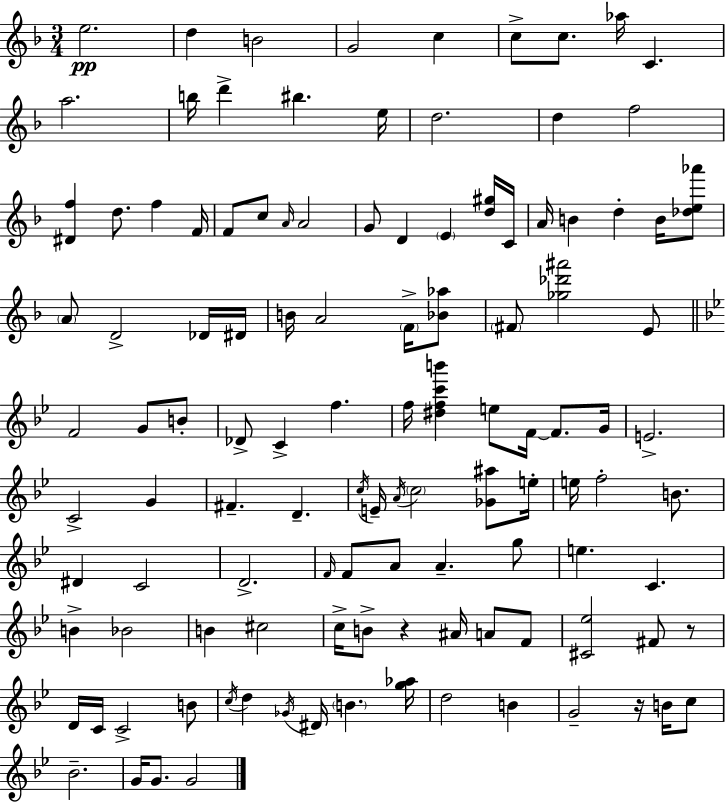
E5/h. D5/q B4/h G4/h C5/q C5/e C5/e. Ab5/s C4/q. A5/h. B5/s D6/q B#5/q. E5/s D5/h. D5/q F5/h [D#4,F5]/q D5/e. F5/q F4/s F4/e C5/e {A4/s} A4/h G4/e D4/q E4/q [D5,G#5]/s C4/s A4/s B4/q D5/q B4/s [Db5,E5,Ab6]/e A4/e D4/h Db4/s D#4/s B4/s A4/h F4/s [Bb4,Ab5]/e F#4/e [Gb5,Db6,A#6]/h E4/e F4/h G4/e B4/e Db4/e C4/q F5/q. F5/s [D#5,F5,C6,B6]/q E5/e F4/s F4/e. G4/s E4/h. C4/h G4/q F#4/q. D4/q. {C5/s} E4/s {A4/s} C5/h [Gb4,A#5]/e E5/s E5/s F5/h B4/e. D#4/q C4/h D4/h. {F4/s} F4/e A4/e A4/q. G5/e E5/q. C4/q. B4/q Bb4/h B4/q C#5/h C5/s B4/e R/q A#4/s A4/e F4/e [C#4,Eb5]/h F#4/e R/e D4/s C4/s C4/h B4/e {C5/s} D5/q {Gb4/s} D#4/s B4/q. [G5,Ab5]/s D5/h B4/q G4/h R/s B4/s C5/e Bb4/h. G4/s G4/e. G4/h